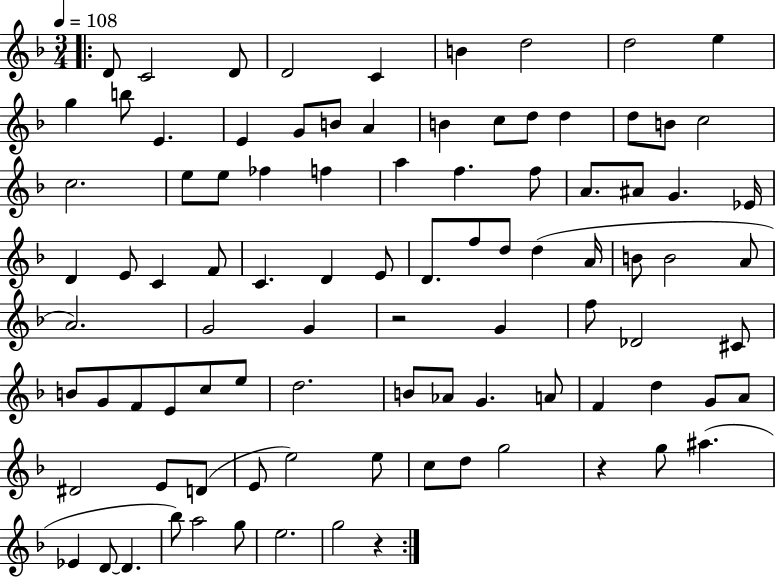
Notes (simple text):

D4/e C4/h D4/e D4/h C4/q B4/q D5/h D5/h E5/q G5/q B5/e E4/q. E4/q G4/e B4/e A4/q B4/q C5/e D5/e D5/q D5/e B4/e C5/h C5/h. E5/e E5/e Fb5/q F5/q A5/q F5/q. F5/e A4/e. A#4/e G4/q. Eb4/s D4/q E4/e C4/q F4/e C4/q. D4/q E4/e D4/e. F5/e D5/e D5/q A4/s B4/e B4/h A4/e A4/h. G4/h G4/q R/h G4/q F5/e Db4/h C#4/e B4/e G4/e F4/e E4/e C5/e E5/e D5/h. B4/e Ab4/e G4/q. A4/e F4/q D5/q G4/e A4/e D#4/h E4/e D4/e E4/e E5/h E5/e C5/e D5/e G5/h R/q G5/e A#5/q. Eb4/q D4/e D4/q. Bb5/e A5/h G5/e E5/h. G5/h R/q